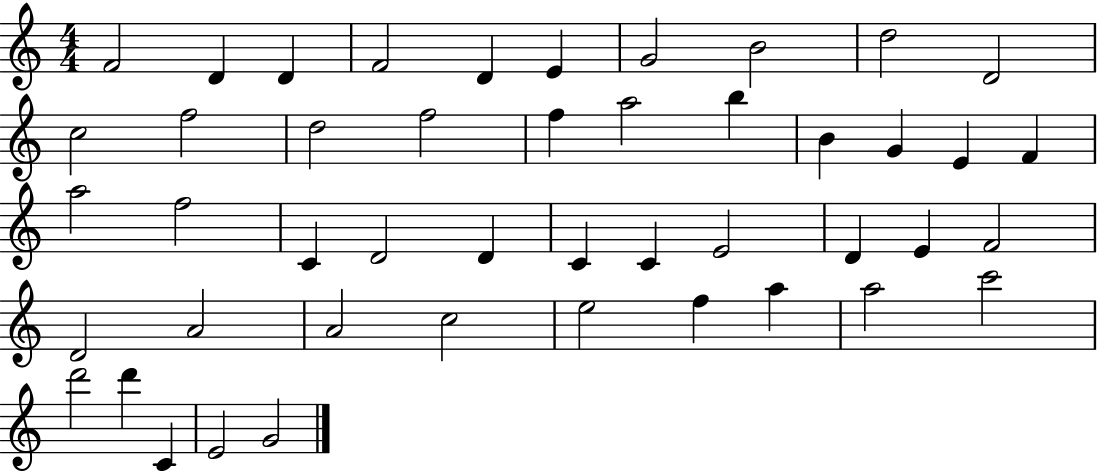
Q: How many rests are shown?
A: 0